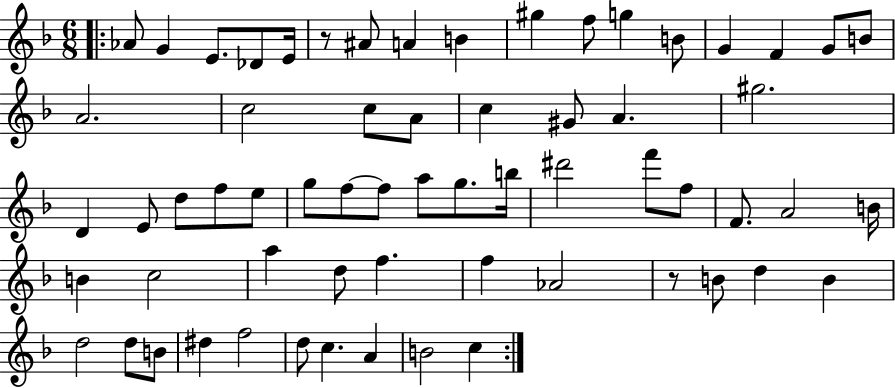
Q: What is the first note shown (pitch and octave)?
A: Ab4